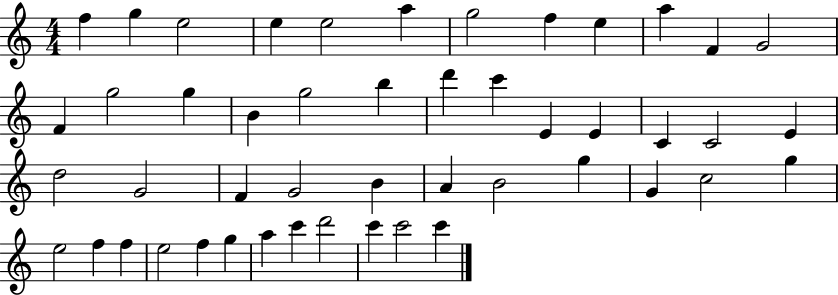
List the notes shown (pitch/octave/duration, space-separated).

F5/q G5/q E5/h E5/q E5/h A5/q G5/h F5/q E5/q A5/q F4/q G4/h F4/q G5/h G5/q B4/q G5/h B5/q D6/q C6/q E4/q E4/q C4/q C4/h E4/q D5/h G4/h F4/q G4/h B4/q A4/q B4/h G5/q G4/q C5/h G5/q E5/h F5/q F5/q E5/h F5/q G5/q A5/q C6/q D6/h C6/q C6/h C6/q